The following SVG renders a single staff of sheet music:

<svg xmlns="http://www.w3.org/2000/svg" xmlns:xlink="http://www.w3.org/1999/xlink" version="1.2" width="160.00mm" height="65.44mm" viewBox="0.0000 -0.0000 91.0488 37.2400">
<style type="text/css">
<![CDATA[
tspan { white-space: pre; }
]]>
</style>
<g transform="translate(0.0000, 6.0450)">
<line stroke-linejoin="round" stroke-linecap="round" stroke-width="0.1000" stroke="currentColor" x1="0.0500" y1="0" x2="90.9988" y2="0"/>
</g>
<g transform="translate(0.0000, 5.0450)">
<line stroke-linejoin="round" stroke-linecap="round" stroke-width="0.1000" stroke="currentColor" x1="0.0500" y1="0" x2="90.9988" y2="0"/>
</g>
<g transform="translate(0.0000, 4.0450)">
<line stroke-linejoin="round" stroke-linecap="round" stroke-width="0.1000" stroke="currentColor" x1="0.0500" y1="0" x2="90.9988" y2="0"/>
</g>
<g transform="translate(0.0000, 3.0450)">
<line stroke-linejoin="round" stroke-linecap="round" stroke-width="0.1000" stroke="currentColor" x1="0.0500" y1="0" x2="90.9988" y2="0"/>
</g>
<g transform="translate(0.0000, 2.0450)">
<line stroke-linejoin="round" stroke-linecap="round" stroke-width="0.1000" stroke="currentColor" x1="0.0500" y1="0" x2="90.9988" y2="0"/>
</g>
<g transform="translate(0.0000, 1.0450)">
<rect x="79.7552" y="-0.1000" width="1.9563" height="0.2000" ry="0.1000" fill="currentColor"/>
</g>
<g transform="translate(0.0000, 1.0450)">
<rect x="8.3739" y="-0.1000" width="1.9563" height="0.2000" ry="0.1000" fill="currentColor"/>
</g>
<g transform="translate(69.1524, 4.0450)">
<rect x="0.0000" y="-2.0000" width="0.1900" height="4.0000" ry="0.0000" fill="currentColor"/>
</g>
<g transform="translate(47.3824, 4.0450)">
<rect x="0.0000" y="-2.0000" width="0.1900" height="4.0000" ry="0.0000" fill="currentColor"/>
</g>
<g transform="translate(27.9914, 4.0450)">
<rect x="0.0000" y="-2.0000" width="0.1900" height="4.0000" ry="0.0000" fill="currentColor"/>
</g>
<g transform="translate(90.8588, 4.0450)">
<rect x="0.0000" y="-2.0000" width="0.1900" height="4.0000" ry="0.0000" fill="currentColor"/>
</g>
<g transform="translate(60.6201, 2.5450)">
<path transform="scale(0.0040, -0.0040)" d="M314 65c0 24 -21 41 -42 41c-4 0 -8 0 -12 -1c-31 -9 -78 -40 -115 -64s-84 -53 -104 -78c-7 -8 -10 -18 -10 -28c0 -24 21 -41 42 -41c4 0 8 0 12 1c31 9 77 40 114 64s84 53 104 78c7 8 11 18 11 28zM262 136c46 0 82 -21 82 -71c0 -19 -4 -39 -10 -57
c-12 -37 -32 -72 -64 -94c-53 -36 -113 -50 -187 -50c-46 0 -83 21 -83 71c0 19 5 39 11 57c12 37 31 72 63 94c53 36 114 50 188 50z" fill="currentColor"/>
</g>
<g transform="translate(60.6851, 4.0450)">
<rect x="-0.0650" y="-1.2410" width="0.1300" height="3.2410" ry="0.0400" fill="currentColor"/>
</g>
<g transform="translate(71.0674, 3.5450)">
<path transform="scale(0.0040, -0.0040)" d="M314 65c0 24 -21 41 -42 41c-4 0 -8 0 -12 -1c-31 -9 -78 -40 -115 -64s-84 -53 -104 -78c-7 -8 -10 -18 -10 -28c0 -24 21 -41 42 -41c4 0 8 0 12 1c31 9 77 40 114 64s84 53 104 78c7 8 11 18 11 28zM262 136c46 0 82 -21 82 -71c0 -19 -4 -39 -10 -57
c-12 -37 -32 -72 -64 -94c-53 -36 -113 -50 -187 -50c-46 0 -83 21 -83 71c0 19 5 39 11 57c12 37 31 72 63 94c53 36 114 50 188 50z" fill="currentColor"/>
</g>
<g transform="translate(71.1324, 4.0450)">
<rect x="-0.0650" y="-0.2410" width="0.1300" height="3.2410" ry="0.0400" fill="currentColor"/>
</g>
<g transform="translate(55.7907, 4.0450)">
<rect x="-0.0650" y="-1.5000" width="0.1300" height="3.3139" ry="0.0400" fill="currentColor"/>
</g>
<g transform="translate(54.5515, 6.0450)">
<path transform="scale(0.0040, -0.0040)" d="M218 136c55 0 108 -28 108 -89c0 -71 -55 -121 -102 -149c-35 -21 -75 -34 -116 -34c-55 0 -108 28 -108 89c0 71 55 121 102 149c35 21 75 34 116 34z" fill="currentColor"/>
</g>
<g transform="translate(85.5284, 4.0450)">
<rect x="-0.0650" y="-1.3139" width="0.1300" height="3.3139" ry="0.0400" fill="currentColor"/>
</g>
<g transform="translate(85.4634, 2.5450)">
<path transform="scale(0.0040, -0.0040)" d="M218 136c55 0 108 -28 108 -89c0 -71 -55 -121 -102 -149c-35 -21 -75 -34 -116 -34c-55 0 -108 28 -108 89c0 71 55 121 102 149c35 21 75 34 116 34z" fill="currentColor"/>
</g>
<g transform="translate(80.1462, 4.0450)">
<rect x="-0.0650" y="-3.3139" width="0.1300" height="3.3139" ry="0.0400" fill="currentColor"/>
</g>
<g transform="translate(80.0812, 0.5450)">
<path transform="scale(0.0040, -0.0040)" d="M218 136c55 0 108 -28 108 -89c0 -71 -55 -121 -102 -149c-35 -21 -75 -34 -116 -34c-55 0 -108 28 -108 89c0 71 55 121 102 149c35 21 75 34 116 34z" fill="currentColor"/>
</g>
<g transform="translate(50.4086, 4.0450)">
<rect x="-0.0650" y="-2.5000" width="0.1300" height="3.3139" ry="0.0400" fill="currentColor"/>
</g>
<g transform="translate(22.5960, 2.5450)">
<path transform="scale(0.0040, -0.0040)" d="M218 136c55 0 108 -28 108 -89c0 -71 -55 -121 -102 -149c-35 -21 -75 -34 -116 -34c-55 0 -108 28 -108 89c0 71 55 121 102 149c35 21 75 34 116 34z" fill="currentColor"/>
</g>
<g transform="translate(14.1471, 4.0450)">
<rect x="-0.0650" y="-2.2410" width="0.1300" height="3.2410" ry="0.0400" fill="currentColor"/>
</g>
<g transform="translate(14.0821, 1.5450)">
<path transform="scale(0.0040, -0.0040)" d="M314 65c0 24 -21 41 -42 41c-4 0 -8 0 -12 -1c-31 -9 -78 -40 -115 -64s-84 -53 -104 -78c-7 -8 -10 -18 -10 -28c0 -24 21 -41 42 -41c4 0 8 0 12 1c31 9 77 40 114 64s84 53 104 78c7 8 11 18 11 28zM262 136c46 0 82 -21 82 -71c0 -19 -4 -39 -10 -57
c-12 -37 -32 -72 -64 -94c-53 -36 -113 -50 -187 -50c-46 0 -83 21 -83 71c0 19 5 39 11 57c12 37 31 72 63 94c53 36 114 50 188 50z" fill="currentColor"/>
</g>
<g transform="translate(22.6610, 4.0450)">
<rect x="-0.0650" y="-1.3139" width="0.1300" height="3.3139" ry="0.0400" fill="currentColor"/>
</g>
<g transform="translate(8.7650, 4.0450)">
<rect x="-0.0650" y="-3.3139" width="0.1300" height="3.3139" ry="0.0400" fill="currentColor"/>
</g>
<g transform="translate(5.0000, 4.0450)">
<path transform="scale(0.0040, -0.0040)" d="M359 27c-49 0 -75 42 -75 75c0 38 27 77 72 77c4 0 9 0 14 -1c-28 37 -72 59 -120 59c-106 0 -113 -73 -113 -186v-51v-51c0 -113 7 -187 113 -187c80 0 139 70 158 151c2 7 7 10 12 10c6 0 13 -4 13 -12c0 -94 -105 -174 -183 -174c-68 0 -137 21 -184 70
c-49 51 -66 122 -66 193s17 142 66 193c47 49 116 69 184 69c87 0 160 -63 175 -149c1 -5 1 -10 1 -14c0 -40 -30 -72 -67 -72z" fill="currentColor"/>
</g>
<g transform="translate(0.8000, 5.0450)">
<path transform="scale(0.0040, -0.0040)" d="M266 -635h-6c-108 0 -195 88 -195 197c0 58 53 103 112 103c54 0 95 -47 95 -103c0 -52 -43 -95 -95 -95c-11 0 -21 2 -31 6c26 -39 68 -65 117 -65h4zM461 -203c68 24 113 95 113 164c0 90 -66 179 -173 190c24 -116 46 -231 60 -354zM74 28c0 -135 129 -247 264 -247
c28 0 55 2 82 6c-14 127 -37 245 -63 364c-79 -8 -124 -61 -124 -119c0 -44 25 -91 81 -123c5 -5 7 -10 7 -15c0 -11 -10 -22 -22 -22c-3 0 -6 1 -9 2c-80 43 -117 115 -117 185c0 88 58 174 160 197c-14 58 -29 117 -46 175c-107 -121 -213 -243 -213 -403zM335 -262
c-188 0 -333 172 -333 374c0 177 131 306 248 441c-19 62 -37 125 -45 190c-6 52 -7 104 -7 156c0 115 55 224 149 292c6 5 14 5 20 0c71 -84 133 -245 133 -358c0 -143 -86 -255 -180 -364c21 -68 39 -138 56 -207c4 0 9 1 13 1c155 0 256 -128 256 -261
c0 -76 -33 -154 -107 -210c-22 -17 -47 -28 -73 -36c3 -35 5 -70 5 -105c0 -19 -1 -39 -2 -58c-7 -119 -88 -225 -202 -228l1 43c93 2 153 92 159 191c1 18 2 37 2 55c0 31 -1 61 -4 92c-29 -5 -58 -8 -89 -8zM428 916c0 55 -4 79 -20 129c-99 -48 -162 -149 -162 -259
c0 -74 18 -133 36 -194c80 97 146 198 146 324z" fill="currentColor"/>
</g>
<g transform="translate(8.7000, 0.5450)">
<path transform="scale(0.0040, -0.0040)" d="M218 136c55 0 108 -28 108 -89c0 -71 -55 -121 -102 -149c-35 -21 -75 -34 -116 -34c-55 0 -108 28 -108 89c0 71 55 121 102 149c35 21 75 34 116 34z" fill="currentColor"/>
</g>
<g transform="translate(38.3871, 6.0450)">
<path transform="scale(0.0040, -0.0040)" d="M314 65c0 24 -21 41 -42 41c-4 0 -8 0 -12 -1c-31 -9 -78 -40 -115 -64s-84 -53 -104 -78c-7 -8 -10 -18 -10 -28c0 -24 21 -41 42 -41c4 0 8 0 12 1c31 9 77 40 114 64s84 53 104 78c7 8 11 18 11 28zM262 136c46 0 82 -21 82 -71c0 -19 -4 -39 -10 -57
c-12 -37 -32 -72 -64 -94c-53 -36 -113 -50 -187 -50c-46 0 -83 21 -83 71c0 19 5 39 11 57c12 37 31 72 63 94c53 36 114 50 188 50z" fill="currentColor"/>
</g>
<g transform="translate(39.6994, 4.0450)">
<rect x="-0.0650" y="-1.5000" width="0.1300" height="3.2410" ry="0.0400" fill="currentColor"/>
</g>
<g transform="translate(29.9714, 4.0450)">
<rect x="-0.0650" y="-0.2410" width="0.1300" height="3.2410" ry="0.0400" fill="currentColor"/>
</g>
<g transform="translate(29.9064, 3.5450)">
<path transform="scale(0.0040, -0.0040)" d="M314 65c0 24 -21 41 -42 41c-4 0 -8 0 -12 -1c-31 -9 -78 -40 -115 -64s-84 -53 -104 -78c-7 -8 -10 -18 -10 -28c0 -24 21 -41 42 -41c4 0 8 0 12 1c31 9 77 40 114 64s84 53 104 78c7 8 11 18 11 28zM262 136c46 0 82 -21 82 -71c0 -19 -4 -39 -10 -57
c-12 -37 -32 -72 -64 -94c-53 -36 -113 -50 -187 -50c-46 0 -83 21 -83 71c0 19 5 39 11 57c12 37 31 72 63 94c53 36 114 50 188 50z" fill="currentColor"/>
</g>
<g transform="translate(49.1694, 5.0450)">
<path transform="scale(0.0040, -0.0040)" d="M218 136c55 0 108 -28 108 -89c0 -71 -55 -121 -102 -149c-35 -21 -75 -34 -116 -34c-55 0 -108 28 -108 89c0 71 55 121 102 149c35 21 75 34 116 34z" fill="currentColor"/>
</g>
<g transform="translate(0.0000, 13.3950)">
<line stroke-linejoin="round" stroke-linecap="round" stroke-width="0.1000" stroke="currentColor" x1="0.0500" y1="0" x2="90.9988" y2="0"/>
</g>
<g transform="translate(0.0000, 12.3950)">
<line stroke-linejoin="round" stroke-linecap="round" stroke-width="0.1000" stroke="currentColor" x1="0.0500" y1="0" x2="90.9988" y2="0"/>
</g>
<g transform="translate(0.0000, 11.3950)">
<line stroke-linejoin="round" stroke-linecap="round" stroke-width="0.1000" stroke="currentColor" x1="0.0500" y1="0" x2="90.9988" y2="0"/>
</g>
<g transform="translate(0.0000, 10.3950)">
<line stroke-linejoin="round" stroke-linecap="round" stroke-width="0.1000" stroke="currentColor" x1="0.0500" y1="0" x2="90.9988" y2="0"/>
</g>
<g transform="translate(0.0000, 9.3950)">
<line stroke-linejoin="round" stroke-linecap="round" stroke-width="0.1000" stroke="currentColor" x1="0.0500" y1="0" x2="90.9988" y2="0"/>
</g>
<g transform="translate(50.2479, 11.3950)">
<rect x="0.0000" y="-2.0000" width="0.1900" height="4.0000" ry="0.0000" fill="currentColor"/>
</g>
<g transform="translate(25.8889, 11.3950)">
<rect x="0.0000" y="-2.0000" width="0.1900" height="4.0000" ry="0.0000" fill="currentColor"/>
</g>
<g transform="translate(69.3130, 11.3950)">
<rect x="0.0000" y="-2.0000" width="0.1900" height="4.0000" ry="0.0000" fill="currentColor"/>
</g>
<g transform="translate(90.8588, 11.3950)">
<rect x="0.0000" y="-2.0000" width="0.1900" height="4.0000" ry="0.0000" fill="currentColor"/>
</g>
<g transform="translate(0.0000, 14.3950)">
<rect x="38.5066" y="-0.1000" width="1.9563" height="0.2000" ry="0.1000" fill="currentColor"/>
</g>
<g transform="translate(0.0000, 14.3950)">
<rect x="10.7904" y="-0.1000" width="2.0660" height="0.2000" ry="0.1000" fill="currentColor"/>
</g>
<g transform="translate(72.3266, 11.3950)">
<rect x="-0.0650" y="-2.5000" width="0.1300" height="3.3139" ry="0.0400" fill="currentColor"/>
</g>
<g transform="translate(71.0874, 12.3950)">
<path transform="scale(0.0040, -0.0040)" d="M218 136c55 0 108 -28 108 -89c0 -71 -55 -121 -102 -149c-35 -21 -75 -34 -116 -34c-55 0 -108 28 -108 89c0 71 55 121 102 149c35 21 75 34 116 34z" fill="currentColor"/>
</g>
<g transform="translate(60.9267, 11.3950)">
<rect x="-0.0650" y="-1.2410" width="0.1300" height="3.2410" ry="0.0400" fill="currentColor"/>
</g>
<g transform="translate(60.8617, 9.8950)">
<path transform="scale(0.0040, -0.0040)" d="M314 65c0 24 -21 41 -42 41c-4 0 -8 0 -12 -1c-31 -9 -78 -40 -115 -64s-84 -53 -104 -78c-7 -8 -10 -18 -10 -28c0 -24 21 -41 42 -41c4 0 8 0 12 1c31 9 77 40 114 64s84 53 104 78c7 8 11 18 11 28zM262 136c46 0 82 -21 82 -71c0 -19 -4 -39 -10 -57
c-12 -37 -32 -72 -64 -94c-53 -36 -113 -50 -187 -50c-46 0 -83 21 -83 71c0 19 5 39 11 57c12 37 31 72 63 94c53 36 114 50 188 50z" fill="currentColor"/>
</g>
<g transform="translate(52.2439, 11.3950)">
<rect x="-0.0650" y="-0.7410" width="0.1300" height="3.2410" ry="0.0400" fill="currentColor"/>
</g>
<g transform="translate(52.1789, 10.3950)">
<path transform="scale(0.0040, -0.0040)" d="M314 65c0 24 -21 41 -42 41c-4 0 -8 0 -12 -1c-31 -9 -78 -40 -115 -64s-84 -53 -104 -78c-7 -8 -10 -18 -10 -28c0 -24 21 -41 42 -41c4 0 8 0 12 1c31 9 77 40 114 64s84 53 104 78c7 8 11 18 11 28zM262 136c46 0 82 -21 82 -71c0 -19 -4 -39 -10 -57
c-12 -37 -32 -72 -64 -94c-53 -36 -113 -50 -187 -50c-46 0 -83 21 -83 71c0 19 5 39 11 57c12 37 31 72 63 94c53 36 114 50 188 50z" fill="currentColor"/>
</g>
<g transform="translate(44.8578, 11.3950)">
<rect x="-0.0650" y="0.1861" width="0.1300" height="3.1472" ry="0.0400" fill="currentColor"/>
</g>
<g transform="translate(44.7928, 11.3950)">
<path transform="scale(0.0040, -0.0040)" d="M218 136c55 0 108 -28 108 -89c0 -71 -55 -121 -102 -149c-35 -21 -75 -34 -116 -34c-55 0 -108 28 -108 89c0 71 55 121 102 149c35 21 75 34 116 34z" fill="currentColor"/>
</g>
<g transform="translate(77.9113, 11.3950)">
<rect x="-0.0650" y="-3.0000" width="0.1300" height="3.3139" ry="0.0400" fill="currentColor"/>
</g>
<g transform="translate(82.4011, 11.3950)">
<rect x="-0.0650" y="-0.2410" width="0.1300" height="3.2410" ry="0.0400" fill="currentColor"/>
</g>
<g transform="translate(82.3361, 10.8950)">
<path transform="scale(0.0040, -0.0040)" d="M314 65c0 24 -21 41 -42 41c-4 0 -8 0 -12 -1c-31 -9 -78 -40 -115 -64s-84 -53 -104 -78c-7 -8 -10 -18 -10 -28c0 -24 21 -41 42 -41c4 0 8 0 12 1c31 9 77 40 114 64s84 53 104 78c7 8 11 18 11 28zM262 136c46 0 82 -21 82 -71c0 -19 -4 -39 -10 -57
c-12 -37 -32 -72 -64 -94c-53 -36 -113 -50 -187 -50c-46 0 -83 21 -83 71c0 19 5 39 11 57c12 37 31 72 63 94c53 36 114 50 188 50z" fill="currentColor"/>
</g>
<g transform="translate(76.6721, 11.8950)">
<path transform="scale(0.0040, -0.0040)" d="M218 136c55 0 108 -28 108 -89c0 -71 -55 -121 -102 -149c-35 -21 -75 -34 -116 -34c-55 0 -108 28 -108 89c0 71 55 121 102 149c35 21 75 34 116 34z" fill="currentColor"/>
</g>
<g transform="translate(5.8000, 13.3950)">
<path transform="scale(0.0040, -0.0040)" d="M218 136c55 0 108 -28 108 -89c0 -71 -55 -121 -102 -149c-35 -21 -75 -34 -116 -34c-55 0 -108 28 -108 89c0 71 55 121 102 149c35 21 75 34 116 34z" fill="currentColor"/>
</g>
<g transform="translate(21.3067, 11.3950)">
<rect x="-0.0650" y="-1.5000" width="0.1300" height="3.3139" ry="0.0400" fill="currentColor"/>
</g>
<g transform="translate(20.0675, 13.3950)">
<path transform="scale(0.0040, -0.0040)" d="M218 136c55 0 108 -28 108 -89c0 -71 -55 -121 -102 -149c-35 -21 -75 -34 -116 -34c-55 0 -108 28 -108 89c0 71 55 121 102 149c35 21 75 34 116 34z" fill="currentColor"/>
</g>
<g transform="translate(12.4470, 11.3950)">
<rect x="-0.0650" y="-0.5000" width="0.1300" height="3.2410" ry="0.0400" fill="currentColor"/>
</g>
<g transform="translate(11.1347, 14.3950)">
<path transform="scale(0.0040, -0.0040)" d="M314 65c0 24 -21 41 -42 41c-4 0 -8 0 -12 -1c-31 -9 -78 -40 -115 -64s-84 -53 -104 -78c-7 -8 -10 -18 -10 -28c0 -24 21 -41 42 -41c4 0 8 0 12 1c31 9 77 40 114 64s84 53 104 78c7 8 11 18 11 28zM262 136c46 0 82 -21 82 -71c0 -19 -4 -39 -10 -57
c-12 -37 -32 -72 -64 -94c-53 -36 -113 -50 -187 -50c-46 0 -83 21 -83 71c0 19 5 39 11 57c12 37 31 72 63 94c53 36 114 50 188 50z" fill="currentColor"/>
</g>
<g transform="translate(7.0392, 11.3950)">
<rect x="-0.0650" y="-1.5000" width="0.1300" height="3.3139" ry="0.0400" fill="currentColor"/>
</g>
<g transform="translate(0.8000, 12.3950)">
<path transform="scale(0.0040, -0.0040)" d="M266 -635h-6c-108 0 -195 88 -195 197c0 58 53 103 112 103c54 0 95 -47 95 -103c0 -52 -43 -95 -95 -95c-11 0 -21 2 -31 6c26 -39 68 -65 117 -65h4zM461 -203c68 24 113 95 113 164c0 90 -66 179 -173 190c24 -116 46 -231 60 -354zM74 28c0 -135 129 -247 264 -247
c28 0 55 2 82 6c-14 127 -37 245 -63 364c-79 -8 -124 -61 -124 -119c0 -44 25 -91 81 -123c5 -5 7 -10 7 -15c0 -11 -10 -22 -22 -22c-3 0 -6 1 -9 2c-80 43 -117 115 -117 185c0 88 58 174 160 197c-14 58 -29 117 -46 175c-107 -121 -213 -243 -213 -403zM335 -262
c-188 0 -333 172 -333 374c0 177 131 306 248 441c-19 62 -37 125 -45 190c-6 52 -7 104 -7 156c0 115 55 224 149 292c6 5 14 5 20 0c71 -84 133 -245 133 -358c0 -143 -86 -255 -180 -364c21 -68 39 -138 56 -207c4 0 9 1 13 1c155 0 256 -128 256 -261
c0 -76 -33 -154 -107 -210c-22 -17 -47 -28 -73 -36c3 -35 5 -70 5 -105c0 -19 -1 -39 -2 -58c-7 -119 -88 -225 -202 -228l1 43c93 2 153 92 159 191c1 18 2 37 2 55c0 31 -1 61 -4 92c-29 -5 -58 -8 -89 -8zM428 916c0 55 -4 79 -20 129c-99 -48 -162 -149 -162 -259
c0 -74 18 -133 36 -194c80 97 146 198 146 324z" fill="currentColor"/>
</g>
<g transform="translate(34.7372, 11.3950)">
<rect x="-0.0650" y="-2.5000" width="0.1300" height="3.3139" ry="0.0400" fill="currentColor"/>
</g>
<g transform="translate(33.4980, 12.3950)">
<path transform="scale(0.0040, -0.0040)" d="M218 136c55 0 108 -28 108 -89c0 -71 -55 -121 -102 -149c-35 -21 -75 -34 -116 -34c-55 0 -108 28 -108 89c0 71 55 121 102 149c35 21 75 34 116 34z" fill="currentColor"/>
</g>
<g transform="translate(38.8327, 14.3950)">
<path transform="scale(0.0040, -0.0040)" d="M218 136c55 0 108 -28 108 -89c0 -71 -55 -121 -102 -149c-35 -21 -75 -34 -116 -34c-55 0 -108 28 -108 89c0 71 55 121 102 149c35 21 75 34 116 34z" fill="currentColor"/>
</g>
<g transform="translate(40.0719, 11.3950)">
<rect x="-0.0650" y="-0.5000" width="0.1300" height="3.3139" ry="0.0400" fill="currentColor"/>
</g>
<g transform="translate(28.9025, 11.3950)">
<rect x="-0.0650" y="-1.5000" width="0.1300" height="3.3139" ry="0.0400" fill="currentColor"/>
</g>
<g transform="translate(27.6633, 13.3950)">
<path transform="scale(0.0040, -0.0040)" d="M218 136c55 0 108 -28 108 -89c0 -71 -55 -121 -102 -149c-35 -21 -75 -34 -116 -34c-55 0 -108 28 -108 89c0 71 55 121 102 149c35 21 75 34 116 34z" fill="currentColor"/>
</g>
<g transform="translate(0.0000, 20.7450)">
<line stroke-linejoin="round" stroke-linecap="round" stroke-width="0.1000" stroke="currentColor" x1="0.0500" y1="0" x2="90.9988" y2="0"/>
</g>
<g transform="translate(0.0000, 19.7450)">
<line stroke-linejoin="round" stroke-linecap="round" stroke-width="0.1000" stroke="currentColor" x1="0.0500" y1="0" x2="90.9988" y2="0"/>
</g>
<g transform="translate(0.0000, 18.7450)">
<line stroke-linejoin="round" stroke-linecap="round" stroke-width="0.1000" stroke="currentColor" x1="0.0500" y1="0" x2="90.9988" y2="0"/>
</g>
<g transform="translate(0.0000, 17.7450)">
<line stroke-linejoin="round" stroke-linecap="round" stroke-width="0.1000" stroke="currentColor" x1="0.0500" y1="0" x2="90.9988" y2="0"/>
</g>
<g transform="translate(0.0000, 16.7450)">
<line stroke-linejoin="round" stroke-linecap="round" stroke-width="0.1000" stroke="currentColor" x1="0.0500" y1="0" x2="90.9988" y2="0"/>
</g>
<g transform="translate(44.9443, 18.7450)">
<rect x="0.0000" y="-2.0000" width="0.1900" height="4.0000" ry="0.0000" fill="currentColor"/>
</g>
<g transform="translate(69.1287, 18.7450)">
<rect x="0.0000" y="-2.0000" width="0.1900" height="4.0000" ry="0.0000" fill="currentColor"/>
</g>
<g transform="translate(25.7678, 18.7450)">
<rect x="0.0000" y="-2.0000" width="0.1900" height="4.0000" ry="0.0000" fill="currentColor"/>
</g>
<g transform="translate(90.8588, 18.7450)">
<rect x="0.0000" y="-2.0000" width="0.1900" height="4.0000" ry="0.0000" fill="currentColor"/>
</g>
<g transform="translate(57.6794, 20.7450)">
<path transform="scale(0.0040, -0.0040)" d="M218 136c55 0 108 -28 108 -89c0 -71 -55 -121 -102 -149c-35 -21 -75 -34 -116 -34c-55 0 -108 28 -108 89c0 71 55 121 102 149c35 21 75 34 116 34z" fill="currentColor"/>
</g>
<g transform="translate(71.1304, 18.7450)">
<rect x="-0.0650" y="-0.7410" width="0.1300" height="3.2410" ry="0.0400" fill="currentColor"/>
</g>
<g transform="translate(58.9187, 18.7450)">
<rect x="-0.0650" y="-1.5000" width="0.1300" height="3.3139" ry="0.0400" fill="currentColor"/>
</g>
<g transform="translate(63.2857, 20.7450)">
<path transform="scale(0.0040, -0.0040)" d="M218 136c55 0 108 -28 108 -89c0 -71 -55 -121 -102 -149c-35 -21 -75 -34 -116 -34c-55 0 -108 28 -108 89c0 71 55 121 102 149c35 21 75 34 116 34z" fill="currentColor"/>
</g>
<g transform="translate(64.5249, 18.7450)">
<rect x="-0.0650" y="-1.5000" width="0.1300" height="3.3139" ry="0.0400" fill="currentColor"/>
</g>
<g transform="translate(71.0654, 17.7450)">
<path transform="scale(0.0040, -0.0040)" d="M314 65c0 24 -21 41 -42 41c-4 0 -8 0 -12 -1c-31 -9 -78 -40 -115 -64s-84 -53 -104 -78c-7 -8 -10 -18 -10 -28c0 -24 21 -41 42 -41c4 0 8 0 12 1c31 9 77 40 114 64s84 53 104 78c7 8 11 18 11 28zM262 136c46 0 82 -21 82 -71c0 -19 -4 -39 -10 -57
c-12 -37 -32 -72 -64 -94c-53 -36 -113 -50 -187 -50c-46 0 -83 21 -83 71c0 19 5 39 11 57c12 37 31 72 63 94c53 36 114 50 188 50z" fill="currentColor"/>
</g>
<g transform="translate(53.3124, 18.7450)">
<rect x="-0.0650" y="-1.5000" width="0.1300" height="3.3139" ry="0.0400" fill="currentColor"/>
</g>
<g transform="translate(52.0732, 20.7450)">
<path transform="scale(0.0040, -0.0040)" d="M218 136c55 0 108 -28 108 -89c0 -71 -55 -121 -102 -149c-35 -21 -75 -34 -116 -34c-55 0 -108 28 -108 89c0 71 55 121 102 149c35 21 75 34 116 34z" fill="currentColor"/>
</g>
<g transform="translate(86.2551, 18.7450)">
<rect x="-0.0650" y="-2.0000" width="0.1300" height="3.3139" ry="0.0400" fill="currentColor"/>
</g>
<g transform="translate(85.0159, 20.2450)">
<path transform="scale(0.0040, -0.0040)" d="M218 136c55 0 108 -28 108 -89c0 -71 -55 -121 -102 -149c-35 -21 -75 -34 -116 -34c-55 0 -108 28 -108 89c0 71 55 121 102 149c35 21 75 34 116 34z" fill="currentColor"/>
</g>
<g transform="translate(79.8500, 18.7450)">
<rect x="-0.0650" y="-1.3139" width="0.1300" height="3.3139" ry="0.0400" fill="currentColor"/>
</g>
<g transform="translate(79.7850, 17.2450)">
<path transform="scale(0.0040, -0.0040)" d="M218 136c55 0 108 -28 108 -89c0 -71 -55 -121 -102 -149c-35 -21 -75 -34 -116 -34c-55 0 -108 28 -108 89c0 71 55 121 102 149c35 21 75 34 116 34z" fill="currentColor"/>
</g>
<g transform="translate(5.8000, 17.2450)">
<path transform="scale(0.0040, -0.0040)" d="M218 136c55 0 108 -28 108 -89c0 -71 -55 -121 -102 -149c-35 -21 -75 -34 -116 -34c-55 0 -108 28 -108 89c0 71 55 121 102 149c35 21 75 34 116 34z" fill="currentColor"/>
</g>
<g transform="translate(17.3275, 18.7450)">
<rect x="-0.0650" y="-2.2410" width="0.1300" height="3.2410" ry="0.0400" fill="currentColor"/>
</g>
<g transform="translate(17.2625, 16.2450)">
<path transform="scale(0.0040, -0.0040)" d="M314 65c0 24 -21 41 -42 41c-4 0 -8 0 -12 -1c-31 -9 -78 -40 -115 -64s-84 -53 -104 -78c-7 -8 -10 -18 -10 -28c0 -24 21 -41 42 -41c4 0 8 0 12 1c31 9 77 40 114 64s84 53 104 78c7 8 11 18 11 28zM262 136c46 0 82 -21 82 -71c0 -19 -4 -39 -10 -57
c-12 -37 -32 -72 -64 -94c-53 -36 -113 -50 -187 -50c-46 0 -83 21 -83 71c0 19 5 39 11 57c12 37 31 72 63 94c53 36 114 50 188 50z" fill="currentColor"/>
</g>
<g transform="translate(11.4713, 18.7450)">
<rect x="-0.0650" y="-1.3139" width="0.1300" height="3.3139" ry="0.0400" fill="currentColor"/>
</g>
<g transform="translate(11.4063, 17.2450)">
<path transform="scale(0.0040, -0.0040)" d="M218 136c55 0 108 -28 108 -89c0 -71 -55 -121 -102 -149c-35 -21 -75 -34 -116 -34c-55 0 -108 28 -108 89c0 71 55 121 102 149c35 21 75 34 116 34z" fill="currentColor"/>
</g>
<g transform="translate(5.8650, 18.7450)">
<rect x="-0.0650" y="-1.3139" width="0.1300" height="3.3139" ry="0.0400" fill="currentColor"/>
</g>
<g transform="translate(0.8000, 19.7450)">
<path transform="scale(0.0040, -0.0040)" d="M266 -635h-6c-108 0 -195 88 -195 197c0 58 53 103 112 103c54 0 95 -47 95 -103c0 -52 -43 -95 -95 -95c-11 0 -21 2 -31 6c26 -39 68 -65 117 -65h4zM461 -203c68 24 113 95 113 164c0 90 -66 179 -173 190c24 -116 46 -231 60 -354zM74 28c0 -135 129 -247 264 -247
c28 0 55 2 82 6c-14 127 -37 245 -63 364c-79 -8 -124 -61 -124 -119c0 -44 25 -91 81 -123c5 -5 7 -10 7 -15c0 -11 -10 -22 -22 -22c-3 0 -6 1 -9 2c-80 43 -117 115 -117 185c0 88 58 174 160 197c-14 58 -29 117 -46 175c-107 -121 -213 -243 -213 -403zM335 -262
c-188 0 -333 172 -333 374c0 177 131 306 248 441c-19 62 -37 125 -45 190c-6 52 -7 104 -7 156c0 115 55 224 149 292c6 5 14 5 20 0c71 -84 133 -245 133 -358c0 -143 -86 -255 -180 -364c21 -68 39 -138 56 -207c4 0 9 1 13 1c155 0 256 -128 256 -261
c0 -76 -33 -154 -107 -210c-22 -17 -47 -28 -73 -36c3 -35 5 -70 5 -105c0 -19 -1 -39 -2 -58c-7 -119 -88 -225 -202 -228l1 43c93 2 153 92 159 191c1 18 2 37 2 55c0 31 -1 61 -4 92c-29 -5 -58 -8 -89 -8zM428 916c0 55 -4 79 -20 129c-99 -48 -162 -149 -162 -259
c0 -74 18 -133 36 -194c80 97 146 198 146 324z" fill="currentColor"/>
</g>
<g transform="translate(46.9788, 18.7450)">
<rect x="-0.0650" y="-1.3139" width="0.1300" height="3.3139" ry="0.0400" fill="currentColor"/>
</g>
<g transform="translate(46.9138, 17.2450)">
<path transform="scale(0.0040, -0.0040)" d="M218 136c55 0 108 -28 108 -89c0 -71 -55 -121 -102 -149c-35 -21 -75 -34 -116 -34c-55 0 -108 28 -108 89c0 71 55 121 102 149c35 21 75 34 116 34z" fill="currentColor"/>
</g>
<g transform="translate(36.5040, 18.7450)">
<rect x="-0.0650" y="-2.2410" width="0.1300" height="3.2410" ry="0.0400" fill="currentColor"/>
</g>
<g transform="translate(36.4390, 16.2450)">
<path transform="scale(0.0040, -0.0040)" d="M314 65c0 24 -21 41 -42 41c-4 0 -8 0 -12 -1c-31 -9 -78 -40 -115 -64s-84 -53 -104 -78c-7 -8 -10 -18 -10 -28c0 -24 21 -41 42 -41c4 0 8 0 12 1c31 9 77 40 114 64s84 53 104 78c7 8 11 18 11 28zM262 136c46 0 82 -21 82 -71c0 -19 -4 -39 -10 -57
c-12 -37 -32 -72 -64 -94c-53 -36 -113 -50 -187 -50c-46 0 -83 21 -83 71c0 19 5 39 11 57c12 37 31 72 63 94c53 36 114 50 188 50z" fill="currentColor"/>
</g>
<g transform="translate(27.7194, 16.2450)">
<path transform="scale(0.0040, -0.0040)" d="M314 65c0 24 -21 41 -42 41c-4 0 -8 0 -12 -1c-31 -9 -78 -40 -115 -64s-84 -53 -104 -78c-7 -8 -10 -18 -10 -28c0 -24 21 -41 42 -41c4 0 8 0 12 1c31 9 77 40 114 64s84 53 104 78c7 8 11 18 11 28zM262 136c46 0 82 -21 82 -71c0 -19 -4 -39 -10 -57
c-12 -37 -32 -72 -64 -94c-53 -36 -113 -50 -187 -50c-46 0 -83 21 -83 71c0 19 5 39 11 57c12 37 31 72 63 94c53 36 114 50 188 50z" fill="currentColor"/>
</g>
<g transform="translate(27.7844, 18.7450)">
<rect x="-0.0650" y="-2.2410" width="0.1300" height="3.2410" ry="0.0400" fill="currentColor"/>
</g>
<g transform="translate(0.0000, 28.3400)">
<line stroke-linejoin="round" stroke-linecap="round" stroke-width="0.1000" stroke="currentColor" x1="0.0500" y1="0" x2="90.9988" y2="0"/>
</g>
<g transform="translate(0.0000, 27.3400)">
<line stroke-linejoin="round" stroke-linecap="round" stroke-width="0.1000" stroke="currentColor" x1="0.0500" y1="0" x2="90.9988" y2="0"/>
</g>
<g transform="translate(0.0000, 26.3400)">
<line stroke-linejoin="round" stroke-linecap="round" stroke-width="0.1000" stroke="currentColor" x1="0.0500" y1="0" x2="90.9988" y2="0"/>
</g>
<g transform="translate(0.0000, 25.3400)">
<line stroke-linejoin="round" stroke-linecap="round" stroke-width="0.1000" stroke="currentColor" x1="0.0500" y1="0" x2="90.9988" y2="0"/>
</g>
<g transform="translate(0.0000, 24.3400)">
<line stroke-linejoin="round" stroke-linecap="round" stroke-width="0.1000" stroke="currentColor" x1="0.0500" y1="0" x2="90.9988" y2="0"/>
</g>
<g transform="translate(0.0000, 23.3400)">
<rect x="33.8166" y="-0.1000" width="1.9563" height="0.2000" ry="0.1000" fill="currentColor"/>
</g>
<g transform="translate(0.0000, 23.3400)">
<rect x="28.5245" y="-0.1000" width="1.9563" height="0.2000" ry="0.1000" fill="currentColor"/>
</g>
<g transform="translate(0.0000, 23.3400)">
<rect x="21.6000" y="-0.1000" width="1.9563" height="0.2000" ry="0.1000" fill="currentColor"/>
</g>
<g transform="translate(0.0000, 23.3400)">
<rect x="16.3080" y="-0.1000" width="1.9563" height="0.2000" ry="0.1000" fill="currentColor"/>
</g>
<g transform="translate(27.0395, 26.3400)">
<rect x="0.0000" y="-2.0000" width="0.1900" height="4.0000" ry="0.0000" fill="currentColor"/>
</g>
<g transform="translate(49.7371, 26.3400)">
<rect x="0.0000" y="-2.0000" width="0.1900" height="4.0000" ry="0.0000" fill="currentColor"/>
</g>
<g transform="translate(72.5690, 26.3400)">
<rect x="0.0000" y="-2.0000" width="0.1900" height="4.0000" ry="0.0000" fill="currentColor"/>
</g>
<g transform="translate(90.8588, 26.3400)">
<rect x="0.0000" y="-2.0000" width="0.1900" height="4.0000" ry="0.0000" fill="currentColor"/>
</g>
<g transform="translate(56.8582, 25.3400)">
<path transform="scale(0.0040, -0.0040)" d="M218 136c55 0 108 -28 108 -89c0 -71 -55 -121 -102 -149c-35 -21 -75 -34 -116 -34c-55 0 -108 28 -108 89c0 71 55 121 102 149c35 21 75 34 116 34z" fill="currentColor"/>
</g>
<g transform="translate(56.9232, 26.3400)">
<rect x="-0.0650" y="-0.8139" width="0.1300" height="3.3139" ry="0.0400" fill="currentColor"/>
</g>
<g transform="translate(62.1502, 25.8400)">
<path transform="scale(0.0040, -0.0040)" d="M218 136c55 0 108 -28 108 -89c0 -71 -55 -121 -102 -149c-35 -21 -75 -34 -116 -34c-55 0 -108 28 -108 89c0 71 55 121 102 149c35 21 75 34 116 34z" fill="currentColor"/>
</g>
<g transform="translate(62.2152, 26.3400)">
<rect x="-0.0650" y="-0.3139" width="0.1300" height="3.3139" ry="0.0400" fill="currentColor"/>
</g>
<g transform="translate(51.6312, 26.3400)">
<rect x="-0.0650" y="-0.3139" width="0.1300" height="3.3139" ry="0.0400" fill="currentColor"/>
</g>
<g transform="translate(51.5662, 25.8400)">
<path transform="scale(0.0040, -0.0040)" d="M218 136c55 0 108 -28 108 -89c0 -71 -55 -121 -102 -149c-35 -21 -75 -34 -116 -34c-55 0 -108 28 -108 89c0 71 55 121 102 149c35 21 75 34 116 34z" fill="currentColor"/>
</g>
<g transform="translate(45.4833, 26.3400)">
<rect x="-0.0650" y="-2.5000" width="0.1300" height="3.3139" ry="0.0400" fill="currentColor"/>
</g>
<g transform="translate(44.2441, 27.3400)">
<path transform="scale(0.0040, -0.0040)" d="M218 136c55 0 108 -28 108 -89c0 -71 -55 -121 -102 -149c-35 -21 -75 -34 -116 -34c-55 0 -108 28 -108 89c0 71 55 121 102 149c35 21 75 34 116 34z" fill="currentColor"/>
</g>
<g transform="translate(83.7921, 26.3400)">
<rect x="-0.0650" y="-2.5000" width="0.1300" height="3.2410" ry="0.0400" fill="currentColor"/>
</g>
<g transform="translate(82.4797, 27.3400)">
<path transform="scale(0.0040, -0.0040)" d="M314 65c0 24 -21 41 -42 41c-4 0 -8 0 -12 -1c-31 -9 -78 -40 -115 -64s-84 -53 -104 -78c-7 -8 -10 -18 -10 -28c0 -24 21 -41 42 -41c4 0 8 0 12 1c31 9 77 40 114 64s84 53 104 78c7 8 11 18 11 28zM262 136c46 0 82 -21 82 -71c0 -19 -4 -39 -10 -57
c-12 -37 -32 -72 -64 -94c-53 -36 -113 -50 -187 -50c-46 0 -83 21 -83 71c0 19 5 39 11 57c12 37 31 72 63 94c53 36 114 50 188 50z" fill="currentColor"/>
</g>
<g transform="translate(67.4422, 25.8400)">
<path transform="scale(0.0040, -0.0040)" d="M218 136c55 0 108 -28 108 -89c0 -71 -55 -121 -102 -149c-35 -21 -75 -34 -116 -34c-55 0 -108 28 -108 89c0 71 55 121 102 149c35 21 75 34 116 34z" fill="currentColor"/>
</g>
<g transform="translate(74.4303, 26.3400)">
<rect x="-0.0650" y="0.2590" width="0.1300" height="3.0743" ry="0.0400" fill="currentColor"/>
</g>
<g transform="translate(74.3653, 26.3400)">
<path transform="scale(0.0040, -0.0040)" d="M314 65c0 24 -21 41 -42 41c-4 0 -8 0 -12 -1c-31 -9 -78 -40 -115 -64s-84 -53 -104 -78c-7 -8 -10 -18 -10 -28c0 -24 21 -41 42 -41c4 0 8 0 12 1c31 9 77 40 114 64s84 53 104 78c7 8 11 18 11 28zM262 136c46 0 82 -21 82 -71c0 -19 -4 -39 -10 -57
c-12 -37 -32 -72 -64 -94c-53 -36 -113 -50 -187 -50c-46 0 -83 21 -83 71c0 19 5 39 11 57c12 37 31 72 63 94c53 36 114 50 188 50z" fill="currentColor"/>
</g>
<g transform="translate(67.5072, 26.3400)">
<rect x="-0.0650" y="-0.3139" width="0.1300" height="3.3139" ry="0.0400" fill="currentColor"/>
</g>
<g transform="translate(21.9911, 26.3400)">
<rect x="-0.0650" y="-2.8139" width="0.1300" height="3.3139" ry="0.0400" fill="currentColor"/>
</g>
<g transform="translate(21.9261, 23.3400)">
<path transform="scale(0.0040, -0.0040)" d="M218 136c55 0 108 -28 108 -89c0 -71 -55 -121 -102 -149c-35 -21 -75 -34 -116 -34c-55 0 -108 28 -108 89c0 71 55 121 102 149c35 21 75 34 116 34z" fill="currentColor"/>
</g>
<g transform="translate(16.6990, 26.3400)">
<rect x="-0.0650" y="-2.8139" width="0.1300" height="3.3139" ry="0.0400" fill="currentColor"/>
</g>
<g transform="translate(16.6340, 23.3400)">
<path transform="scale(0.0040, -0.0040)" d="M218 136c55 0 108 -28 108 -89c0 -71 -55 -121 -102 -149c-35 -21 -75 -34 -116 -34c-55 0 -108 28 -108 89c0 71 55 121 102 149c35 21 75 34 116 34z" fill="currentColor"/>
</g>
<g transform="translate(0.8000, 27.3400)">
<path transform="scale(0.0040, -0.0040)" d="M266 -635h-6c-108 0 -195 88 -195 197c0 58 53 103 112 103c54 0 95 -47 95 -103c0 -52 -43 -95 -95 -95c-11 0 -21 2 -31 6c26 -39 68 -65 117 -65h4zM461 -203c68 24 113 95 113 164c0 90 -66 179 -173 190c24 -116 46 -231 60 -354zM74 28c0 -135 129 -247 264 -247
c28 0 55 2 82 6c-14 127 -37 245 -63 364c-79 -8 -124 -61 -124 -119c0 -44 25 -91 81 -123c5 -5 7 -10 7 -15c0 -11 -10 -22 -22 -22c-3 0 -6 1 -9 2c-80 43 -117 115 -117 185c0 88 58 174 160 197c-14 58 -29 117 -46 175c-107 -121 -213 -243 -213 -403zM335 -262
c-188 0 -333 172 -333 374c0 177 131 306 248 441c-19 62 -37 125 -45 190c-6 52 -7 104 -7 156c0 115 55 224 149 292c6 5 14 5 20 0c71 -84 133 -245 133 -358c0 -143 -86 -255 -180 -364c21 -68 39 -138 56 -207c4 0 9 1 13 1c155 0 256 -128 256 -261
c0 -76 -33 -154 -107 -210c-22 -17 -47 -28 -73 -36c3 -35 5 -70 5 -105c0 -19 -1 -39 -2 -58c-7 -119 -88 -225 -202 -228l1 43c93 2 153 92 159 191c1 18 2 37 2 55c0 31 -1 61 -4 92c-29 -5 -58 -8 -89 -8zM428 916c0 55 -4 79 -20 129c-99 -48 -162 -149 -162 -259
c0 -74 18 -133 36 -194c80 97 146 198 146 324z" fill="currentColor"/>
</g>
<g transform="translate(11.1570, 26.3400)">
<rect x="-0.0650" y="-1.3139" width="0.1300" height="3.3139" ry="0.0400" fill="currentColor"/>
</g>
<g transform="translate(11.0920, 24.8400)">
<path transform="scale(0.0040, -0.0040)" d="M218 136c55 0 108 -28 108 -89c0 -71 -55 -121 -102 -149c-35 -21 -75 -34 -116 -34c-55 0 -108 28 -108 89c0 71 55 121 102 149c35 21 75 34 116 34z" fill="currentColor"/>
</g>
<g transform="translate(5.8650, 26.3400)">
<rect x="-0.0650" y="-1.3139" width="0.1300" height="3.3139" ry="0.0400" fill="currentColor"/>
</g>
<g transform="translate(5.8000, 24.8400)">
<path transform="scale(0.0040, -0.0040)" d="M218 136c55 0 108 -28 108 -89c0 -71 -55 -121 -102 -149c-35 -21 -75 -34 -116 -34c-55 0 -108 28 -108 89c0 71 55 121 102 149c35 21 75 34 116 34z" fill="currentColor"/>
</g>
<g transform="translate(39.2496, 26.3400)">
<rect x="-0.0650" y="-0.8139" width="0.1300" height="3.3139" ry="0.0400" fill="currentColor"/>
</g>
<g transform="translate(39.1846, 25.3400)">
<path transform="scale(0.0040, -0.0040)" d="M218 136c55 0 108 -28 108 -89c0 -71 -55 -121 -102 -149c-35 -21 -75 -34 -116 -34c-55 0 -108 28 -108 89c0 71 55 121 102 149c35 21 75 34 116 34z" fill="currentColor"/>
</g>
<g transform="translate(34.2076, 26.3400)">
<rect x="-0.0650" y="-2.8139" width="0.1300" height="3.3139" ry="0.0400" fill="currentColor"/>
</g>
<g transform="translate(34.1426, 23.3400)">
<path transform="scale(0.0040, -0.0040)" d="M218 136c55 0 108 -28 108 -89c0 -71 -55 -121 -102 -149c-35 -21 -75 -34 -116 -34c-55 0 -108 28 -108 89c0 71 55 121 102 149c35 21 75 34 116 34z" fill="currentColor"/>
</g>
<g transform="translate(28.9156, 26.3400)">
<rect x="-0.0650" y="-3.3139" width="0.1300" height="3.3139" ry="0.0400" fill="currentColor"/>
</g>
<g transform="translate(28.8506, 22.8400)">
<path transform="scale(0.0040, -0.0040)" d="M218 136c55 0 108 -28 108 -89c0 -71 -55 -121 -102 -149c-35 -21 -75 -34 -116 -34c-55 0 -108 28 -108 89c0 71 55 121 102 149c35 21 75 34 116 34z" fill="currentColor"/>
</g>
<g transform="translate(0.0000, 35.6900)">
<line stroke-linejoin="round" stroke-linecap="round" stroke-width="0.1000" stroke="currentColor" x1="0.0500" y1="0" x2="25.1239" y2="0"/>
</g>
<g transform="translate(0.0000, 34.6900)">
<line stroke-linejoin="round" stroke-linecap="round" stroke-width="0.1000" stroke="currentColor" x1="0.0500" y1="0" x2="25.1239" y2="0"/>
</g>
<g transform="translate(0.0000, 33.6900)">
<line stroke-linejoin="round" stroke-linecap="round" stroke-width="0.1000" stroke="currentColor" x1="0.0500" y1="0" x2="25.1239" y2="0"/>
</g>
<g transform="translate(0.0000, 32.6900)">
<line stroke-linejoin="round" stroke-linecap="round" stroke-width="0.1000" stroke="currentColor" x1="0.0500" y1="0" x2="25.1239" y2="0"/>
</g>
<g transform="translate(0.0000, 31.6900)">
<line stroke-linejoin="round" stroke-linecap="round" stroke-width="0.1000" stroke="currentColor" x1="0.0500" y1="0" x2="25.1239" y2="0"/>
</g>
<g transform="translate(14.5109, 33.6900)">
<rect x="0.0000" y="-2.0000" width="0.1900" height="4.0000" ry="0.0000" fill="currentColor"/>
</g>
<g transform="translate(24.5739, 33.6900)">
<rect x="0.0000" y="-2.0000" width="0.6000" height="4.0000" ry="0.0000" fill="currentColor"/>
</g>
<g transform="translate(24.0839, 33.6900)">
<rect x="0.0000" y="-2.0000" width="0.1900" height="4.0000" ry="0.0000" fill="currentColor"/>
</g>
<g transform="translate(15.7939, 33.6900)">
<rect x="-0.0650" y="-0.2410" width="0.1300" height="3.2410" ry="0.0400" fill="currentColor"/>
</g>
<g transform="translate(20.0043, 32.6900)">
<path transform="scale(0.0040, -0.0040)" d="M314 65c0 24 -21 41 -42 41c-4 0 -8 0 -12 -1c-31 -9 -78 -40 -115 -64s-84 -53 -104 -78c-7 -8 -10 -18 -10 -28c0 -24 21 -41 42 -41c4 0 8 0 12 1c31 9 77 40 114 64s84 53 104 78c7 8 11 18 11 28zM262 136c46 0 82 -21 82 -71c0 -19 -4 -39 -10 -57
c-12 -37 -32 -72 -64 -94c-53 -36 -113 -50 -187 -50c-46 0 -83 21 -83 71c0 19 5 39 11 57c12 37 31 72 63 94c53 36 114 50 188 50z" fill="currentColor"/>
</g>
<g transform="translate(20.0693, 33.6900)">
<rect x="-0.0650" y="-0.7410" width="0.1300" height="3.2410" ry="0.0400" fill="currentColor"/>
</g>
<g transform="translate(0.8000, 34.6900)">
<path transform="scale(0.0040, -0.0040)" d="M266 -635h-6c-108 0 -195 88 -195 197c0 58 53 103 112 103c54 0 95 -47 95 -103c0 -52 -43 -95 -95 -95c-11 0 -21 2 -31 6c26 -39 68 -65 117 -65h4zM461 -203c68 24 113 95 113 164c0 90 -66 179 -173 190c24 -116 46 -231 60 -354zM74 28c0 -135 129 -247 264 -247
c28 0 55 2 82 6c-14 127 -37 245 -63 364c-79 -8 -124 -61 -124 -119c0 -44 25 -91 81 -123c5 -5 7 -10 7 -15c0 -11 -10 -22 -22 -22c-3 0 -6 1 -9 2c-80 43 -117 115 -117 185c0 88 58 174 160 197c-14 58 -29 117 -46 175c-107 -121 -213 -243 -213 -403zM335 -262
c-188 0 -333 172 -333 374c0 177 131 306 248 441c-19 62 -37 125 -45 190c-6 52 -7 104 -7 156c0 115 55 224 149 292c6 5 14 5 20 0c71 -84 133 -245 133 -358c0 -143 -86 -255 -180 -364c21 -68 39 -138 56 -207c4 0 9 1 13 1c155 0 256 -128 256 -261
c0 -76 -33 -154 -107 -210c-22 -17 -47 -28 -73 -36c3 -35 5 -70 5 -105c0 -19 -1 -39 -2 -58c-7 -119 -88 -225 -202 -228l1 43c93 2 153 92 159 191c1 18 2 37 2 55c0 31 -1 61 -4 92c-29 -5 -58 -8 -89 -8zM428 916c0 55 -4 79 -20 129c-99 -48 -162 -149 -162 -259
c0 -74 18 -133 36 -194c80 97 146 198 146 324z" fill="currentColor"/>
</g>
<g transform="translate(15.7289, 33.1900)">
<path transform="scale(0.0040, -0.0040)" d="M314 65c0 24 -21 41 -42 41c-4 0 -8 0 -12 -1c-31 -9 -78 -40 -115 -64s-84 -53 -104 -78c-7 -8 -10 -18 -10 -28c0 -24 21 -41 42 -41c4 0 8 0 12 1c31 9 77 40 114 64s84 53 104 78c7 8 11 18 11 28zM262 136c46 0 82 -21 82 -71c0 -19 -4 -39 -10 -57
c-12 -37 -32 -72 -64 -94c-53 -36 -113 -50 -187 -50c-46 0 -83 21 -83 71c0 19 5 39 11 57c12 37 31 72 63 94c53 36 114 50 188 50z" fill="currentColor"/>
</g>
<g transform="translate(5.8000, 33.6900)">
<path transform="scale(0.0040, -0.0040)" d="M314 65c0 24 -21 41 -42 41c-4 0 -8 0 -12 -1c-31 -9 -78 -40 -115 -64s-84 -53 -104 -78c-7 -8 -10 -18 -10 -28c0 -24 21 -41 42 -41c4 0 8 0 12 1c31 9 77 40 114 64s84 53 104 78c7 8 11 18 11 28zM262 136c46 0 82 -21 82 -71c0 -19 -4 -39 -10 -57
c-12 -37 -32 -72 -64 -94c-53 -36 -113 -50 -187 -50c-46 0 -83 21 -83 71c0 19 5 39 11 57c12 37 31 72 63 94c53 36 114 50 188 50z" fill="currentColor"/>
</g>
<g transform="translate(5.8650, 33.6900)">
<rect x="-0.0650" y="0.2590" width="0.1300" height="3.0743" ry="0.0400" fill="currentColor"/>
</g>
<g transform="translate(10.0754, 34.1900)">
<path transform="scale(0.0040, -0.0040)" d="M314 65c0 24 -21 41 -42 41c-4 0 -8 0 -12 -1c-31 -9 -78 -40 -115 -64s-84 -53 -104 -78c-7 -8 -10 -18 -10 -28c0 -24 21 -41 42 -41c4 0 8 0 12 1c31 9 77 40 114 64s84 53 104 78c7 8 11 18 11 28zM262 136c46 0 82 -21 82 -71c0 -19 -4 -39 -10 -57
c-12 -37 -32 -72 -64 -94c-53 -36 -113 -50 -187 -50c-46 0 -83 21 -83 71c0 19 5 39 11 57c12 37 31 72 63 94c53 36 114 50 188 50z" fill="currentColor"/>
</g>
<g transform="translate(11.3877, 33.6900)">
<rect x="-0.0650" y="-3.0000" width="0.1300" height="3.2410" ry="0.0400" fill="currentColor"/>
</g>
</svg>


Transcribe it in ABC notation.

X:1
T:
M:C
L:1/8
K:C
b2 g4 e2 | c4 E4 | G2 E2 e4 | c4 b2 e2 |
E2 C4 E2 | E2 G2 C2 B2 | d4 e4 | G2 A2 c4 |
e2 e2 g4 | g4 g4 | e2 E2 E2 E2 | d4 e2 F2 |
e2 e2 a2 a2 | b2 a2 d2 G2 | c2 d2 c2 c2 | B4 G4 |
B4 A4 | c4 d4 |]